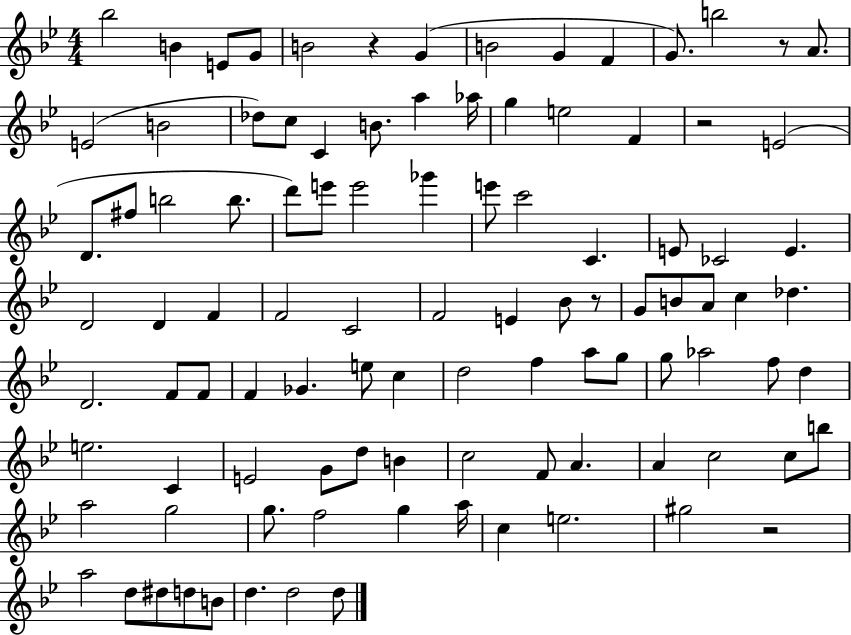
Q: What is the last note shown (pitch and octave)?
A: D5